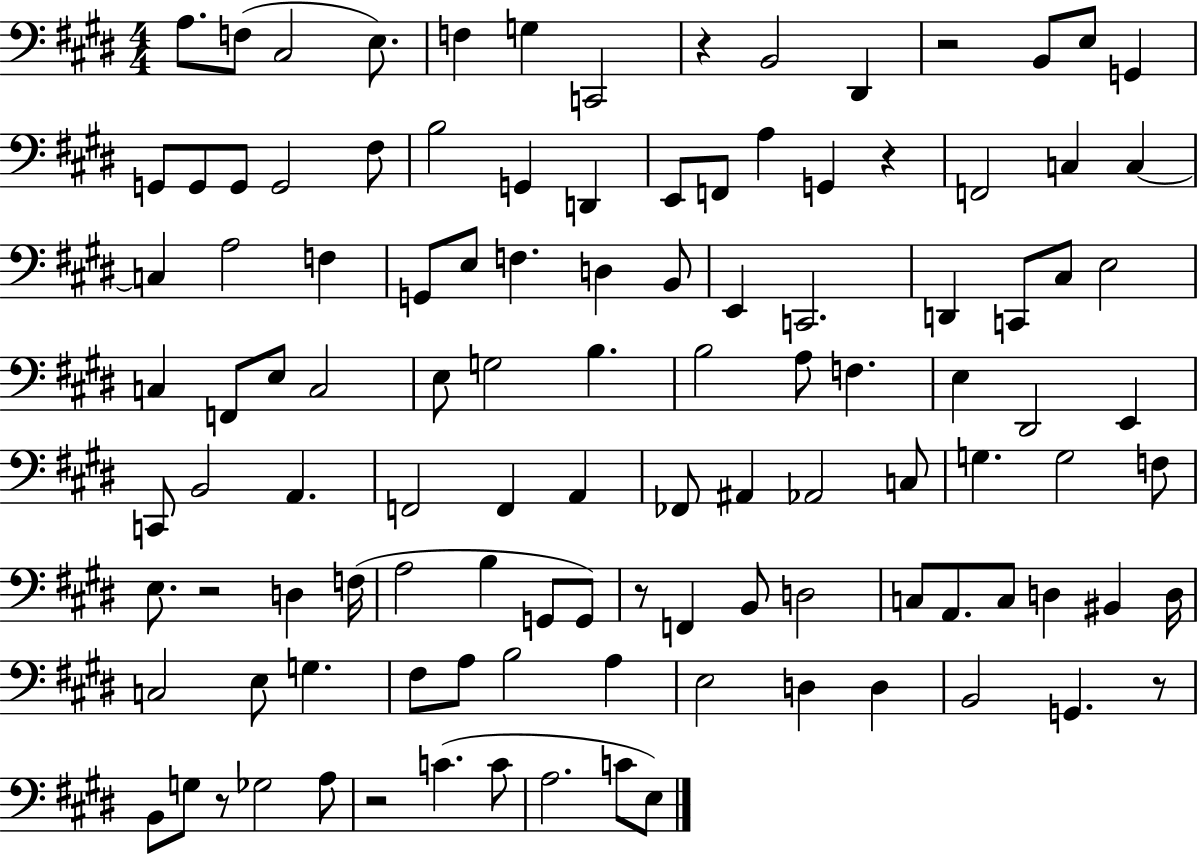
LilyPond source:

{
  \clef bass
  \numericTimeSignature
  \time 4/4
  \key e \major
  a8. f8( cis2 e8.) | f4 g4 c,2 | r4 b,2 dis,4 | r2 b,8 e8 g,4 | \break g,8 g,8 g,8 g,2 fis8 | b2 g,4 d,4 | e,8 f,8 a4 g,4 r4 | f,2 c4 c4~ | \break c4 a2 f4 | g,8 e8 f4. d4 b,8 | e,4 c,2. | d,4 c,8 cis8 e2 | \break c4 f,8 e8 c2 | e8 g2 b4. | b2 a8 f4. | e4 dis,2 e,4 | \break c,8 b,2 a,4. | f,2 f,4 a,4 | fes,8 ais,4 aes,2 c8 | g4. g2 f8 | \break e8. r2 d4 f16( | a2 b4 g,8 g,8) | r8 f,4 b,8 d2 | c8 a,8. c8 d4 bis,4 d16 | \break c2 e8 g4. | fis8 a8 b2 a4 | e2 d4 d4 | b,2 g,4. r8 | \break b,8 g8 r8 ges2 a8 | r2 c'4.( c'8 | a2. c'8 e8) | \bar "|."
}